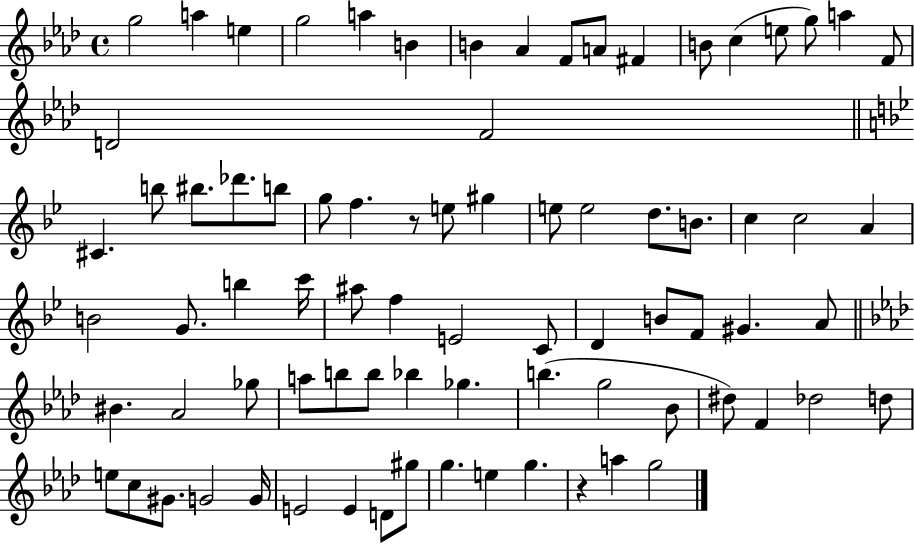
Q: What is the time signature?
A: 4/4